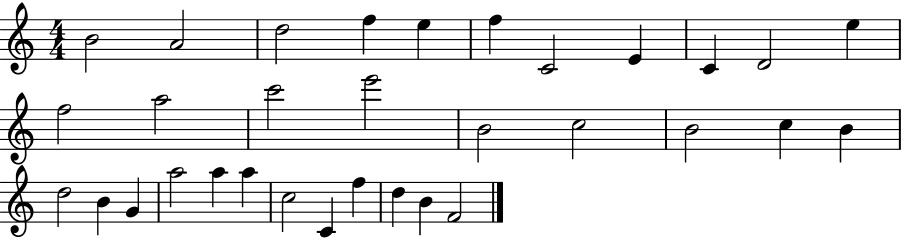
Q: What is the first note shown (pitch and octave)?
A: B4